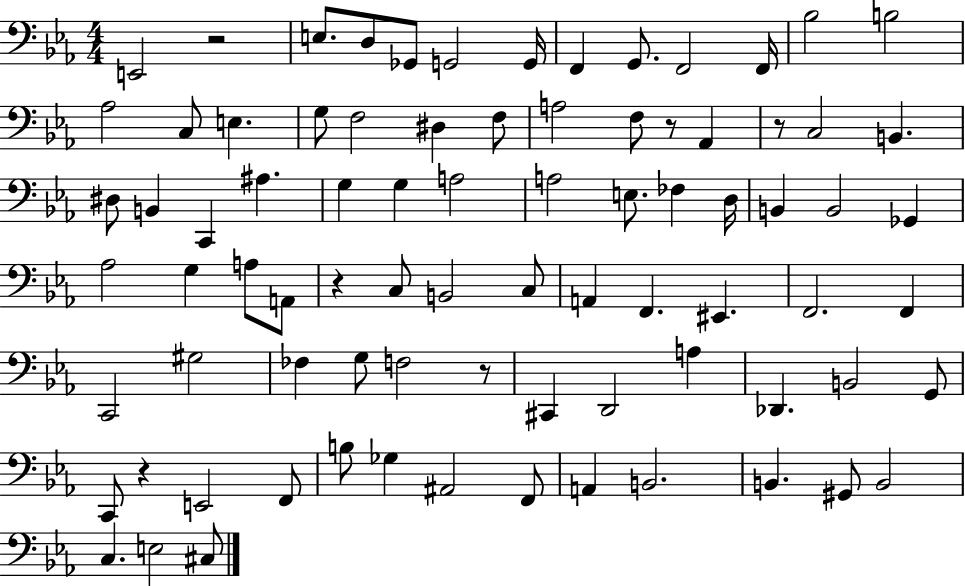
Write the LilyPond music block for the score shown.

{
  \clef bass
  \numericTimeSignature
  \time 4/4
  \key ees \major
  e,2 r2 | e8. d8 ges,8 g,2 g,16 | f,4 g,8. f,2 f,16 | bes2 b2 | \break aes2 c8 e4. | g8 f2 dis4 f8 | a2 f8 r8 aes,4 | r8 c2 b,4. | \break dis8 b,4 c,4 ais4. | g4 g4 a2 | a2 e8. fes4 d16 | b,4 b,2 ges,4 | \break aes2 g4 a8 a,8 | r4 c8 b,2 c8 | a,4 f,4. eis,4. | f,2. f,4 | \break c,2 gis2 | fes4 g8 f2 r8 | cis,4 d,2 a4 | des,4. b,2 g,8 | \break c,8 r4 e,2 f,8 | b8 ges4 ais,2 f,8 | a,4 b,2. | b,4. gis,8 b,2 | \break c4. e2 cis8 | \bar "|."
}